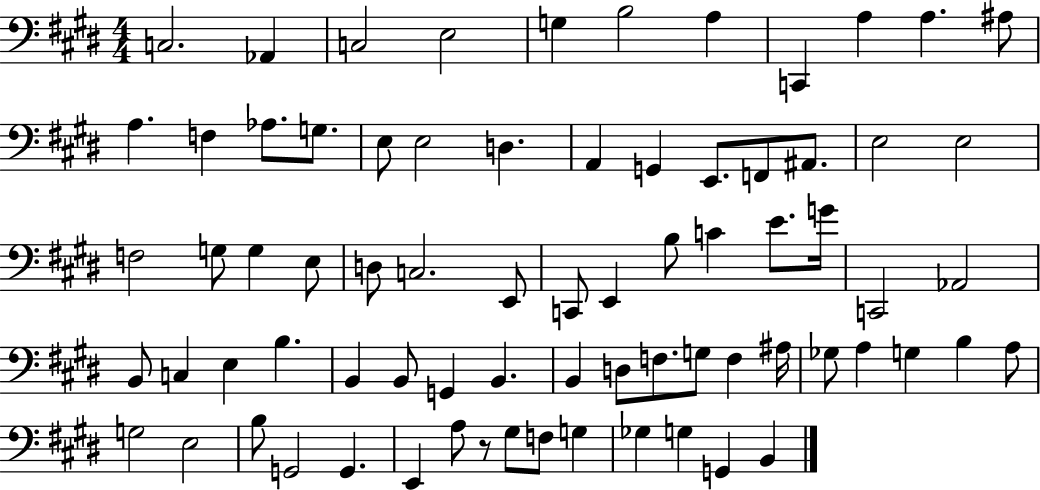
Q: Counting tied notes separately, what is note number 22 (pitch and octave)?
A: F2